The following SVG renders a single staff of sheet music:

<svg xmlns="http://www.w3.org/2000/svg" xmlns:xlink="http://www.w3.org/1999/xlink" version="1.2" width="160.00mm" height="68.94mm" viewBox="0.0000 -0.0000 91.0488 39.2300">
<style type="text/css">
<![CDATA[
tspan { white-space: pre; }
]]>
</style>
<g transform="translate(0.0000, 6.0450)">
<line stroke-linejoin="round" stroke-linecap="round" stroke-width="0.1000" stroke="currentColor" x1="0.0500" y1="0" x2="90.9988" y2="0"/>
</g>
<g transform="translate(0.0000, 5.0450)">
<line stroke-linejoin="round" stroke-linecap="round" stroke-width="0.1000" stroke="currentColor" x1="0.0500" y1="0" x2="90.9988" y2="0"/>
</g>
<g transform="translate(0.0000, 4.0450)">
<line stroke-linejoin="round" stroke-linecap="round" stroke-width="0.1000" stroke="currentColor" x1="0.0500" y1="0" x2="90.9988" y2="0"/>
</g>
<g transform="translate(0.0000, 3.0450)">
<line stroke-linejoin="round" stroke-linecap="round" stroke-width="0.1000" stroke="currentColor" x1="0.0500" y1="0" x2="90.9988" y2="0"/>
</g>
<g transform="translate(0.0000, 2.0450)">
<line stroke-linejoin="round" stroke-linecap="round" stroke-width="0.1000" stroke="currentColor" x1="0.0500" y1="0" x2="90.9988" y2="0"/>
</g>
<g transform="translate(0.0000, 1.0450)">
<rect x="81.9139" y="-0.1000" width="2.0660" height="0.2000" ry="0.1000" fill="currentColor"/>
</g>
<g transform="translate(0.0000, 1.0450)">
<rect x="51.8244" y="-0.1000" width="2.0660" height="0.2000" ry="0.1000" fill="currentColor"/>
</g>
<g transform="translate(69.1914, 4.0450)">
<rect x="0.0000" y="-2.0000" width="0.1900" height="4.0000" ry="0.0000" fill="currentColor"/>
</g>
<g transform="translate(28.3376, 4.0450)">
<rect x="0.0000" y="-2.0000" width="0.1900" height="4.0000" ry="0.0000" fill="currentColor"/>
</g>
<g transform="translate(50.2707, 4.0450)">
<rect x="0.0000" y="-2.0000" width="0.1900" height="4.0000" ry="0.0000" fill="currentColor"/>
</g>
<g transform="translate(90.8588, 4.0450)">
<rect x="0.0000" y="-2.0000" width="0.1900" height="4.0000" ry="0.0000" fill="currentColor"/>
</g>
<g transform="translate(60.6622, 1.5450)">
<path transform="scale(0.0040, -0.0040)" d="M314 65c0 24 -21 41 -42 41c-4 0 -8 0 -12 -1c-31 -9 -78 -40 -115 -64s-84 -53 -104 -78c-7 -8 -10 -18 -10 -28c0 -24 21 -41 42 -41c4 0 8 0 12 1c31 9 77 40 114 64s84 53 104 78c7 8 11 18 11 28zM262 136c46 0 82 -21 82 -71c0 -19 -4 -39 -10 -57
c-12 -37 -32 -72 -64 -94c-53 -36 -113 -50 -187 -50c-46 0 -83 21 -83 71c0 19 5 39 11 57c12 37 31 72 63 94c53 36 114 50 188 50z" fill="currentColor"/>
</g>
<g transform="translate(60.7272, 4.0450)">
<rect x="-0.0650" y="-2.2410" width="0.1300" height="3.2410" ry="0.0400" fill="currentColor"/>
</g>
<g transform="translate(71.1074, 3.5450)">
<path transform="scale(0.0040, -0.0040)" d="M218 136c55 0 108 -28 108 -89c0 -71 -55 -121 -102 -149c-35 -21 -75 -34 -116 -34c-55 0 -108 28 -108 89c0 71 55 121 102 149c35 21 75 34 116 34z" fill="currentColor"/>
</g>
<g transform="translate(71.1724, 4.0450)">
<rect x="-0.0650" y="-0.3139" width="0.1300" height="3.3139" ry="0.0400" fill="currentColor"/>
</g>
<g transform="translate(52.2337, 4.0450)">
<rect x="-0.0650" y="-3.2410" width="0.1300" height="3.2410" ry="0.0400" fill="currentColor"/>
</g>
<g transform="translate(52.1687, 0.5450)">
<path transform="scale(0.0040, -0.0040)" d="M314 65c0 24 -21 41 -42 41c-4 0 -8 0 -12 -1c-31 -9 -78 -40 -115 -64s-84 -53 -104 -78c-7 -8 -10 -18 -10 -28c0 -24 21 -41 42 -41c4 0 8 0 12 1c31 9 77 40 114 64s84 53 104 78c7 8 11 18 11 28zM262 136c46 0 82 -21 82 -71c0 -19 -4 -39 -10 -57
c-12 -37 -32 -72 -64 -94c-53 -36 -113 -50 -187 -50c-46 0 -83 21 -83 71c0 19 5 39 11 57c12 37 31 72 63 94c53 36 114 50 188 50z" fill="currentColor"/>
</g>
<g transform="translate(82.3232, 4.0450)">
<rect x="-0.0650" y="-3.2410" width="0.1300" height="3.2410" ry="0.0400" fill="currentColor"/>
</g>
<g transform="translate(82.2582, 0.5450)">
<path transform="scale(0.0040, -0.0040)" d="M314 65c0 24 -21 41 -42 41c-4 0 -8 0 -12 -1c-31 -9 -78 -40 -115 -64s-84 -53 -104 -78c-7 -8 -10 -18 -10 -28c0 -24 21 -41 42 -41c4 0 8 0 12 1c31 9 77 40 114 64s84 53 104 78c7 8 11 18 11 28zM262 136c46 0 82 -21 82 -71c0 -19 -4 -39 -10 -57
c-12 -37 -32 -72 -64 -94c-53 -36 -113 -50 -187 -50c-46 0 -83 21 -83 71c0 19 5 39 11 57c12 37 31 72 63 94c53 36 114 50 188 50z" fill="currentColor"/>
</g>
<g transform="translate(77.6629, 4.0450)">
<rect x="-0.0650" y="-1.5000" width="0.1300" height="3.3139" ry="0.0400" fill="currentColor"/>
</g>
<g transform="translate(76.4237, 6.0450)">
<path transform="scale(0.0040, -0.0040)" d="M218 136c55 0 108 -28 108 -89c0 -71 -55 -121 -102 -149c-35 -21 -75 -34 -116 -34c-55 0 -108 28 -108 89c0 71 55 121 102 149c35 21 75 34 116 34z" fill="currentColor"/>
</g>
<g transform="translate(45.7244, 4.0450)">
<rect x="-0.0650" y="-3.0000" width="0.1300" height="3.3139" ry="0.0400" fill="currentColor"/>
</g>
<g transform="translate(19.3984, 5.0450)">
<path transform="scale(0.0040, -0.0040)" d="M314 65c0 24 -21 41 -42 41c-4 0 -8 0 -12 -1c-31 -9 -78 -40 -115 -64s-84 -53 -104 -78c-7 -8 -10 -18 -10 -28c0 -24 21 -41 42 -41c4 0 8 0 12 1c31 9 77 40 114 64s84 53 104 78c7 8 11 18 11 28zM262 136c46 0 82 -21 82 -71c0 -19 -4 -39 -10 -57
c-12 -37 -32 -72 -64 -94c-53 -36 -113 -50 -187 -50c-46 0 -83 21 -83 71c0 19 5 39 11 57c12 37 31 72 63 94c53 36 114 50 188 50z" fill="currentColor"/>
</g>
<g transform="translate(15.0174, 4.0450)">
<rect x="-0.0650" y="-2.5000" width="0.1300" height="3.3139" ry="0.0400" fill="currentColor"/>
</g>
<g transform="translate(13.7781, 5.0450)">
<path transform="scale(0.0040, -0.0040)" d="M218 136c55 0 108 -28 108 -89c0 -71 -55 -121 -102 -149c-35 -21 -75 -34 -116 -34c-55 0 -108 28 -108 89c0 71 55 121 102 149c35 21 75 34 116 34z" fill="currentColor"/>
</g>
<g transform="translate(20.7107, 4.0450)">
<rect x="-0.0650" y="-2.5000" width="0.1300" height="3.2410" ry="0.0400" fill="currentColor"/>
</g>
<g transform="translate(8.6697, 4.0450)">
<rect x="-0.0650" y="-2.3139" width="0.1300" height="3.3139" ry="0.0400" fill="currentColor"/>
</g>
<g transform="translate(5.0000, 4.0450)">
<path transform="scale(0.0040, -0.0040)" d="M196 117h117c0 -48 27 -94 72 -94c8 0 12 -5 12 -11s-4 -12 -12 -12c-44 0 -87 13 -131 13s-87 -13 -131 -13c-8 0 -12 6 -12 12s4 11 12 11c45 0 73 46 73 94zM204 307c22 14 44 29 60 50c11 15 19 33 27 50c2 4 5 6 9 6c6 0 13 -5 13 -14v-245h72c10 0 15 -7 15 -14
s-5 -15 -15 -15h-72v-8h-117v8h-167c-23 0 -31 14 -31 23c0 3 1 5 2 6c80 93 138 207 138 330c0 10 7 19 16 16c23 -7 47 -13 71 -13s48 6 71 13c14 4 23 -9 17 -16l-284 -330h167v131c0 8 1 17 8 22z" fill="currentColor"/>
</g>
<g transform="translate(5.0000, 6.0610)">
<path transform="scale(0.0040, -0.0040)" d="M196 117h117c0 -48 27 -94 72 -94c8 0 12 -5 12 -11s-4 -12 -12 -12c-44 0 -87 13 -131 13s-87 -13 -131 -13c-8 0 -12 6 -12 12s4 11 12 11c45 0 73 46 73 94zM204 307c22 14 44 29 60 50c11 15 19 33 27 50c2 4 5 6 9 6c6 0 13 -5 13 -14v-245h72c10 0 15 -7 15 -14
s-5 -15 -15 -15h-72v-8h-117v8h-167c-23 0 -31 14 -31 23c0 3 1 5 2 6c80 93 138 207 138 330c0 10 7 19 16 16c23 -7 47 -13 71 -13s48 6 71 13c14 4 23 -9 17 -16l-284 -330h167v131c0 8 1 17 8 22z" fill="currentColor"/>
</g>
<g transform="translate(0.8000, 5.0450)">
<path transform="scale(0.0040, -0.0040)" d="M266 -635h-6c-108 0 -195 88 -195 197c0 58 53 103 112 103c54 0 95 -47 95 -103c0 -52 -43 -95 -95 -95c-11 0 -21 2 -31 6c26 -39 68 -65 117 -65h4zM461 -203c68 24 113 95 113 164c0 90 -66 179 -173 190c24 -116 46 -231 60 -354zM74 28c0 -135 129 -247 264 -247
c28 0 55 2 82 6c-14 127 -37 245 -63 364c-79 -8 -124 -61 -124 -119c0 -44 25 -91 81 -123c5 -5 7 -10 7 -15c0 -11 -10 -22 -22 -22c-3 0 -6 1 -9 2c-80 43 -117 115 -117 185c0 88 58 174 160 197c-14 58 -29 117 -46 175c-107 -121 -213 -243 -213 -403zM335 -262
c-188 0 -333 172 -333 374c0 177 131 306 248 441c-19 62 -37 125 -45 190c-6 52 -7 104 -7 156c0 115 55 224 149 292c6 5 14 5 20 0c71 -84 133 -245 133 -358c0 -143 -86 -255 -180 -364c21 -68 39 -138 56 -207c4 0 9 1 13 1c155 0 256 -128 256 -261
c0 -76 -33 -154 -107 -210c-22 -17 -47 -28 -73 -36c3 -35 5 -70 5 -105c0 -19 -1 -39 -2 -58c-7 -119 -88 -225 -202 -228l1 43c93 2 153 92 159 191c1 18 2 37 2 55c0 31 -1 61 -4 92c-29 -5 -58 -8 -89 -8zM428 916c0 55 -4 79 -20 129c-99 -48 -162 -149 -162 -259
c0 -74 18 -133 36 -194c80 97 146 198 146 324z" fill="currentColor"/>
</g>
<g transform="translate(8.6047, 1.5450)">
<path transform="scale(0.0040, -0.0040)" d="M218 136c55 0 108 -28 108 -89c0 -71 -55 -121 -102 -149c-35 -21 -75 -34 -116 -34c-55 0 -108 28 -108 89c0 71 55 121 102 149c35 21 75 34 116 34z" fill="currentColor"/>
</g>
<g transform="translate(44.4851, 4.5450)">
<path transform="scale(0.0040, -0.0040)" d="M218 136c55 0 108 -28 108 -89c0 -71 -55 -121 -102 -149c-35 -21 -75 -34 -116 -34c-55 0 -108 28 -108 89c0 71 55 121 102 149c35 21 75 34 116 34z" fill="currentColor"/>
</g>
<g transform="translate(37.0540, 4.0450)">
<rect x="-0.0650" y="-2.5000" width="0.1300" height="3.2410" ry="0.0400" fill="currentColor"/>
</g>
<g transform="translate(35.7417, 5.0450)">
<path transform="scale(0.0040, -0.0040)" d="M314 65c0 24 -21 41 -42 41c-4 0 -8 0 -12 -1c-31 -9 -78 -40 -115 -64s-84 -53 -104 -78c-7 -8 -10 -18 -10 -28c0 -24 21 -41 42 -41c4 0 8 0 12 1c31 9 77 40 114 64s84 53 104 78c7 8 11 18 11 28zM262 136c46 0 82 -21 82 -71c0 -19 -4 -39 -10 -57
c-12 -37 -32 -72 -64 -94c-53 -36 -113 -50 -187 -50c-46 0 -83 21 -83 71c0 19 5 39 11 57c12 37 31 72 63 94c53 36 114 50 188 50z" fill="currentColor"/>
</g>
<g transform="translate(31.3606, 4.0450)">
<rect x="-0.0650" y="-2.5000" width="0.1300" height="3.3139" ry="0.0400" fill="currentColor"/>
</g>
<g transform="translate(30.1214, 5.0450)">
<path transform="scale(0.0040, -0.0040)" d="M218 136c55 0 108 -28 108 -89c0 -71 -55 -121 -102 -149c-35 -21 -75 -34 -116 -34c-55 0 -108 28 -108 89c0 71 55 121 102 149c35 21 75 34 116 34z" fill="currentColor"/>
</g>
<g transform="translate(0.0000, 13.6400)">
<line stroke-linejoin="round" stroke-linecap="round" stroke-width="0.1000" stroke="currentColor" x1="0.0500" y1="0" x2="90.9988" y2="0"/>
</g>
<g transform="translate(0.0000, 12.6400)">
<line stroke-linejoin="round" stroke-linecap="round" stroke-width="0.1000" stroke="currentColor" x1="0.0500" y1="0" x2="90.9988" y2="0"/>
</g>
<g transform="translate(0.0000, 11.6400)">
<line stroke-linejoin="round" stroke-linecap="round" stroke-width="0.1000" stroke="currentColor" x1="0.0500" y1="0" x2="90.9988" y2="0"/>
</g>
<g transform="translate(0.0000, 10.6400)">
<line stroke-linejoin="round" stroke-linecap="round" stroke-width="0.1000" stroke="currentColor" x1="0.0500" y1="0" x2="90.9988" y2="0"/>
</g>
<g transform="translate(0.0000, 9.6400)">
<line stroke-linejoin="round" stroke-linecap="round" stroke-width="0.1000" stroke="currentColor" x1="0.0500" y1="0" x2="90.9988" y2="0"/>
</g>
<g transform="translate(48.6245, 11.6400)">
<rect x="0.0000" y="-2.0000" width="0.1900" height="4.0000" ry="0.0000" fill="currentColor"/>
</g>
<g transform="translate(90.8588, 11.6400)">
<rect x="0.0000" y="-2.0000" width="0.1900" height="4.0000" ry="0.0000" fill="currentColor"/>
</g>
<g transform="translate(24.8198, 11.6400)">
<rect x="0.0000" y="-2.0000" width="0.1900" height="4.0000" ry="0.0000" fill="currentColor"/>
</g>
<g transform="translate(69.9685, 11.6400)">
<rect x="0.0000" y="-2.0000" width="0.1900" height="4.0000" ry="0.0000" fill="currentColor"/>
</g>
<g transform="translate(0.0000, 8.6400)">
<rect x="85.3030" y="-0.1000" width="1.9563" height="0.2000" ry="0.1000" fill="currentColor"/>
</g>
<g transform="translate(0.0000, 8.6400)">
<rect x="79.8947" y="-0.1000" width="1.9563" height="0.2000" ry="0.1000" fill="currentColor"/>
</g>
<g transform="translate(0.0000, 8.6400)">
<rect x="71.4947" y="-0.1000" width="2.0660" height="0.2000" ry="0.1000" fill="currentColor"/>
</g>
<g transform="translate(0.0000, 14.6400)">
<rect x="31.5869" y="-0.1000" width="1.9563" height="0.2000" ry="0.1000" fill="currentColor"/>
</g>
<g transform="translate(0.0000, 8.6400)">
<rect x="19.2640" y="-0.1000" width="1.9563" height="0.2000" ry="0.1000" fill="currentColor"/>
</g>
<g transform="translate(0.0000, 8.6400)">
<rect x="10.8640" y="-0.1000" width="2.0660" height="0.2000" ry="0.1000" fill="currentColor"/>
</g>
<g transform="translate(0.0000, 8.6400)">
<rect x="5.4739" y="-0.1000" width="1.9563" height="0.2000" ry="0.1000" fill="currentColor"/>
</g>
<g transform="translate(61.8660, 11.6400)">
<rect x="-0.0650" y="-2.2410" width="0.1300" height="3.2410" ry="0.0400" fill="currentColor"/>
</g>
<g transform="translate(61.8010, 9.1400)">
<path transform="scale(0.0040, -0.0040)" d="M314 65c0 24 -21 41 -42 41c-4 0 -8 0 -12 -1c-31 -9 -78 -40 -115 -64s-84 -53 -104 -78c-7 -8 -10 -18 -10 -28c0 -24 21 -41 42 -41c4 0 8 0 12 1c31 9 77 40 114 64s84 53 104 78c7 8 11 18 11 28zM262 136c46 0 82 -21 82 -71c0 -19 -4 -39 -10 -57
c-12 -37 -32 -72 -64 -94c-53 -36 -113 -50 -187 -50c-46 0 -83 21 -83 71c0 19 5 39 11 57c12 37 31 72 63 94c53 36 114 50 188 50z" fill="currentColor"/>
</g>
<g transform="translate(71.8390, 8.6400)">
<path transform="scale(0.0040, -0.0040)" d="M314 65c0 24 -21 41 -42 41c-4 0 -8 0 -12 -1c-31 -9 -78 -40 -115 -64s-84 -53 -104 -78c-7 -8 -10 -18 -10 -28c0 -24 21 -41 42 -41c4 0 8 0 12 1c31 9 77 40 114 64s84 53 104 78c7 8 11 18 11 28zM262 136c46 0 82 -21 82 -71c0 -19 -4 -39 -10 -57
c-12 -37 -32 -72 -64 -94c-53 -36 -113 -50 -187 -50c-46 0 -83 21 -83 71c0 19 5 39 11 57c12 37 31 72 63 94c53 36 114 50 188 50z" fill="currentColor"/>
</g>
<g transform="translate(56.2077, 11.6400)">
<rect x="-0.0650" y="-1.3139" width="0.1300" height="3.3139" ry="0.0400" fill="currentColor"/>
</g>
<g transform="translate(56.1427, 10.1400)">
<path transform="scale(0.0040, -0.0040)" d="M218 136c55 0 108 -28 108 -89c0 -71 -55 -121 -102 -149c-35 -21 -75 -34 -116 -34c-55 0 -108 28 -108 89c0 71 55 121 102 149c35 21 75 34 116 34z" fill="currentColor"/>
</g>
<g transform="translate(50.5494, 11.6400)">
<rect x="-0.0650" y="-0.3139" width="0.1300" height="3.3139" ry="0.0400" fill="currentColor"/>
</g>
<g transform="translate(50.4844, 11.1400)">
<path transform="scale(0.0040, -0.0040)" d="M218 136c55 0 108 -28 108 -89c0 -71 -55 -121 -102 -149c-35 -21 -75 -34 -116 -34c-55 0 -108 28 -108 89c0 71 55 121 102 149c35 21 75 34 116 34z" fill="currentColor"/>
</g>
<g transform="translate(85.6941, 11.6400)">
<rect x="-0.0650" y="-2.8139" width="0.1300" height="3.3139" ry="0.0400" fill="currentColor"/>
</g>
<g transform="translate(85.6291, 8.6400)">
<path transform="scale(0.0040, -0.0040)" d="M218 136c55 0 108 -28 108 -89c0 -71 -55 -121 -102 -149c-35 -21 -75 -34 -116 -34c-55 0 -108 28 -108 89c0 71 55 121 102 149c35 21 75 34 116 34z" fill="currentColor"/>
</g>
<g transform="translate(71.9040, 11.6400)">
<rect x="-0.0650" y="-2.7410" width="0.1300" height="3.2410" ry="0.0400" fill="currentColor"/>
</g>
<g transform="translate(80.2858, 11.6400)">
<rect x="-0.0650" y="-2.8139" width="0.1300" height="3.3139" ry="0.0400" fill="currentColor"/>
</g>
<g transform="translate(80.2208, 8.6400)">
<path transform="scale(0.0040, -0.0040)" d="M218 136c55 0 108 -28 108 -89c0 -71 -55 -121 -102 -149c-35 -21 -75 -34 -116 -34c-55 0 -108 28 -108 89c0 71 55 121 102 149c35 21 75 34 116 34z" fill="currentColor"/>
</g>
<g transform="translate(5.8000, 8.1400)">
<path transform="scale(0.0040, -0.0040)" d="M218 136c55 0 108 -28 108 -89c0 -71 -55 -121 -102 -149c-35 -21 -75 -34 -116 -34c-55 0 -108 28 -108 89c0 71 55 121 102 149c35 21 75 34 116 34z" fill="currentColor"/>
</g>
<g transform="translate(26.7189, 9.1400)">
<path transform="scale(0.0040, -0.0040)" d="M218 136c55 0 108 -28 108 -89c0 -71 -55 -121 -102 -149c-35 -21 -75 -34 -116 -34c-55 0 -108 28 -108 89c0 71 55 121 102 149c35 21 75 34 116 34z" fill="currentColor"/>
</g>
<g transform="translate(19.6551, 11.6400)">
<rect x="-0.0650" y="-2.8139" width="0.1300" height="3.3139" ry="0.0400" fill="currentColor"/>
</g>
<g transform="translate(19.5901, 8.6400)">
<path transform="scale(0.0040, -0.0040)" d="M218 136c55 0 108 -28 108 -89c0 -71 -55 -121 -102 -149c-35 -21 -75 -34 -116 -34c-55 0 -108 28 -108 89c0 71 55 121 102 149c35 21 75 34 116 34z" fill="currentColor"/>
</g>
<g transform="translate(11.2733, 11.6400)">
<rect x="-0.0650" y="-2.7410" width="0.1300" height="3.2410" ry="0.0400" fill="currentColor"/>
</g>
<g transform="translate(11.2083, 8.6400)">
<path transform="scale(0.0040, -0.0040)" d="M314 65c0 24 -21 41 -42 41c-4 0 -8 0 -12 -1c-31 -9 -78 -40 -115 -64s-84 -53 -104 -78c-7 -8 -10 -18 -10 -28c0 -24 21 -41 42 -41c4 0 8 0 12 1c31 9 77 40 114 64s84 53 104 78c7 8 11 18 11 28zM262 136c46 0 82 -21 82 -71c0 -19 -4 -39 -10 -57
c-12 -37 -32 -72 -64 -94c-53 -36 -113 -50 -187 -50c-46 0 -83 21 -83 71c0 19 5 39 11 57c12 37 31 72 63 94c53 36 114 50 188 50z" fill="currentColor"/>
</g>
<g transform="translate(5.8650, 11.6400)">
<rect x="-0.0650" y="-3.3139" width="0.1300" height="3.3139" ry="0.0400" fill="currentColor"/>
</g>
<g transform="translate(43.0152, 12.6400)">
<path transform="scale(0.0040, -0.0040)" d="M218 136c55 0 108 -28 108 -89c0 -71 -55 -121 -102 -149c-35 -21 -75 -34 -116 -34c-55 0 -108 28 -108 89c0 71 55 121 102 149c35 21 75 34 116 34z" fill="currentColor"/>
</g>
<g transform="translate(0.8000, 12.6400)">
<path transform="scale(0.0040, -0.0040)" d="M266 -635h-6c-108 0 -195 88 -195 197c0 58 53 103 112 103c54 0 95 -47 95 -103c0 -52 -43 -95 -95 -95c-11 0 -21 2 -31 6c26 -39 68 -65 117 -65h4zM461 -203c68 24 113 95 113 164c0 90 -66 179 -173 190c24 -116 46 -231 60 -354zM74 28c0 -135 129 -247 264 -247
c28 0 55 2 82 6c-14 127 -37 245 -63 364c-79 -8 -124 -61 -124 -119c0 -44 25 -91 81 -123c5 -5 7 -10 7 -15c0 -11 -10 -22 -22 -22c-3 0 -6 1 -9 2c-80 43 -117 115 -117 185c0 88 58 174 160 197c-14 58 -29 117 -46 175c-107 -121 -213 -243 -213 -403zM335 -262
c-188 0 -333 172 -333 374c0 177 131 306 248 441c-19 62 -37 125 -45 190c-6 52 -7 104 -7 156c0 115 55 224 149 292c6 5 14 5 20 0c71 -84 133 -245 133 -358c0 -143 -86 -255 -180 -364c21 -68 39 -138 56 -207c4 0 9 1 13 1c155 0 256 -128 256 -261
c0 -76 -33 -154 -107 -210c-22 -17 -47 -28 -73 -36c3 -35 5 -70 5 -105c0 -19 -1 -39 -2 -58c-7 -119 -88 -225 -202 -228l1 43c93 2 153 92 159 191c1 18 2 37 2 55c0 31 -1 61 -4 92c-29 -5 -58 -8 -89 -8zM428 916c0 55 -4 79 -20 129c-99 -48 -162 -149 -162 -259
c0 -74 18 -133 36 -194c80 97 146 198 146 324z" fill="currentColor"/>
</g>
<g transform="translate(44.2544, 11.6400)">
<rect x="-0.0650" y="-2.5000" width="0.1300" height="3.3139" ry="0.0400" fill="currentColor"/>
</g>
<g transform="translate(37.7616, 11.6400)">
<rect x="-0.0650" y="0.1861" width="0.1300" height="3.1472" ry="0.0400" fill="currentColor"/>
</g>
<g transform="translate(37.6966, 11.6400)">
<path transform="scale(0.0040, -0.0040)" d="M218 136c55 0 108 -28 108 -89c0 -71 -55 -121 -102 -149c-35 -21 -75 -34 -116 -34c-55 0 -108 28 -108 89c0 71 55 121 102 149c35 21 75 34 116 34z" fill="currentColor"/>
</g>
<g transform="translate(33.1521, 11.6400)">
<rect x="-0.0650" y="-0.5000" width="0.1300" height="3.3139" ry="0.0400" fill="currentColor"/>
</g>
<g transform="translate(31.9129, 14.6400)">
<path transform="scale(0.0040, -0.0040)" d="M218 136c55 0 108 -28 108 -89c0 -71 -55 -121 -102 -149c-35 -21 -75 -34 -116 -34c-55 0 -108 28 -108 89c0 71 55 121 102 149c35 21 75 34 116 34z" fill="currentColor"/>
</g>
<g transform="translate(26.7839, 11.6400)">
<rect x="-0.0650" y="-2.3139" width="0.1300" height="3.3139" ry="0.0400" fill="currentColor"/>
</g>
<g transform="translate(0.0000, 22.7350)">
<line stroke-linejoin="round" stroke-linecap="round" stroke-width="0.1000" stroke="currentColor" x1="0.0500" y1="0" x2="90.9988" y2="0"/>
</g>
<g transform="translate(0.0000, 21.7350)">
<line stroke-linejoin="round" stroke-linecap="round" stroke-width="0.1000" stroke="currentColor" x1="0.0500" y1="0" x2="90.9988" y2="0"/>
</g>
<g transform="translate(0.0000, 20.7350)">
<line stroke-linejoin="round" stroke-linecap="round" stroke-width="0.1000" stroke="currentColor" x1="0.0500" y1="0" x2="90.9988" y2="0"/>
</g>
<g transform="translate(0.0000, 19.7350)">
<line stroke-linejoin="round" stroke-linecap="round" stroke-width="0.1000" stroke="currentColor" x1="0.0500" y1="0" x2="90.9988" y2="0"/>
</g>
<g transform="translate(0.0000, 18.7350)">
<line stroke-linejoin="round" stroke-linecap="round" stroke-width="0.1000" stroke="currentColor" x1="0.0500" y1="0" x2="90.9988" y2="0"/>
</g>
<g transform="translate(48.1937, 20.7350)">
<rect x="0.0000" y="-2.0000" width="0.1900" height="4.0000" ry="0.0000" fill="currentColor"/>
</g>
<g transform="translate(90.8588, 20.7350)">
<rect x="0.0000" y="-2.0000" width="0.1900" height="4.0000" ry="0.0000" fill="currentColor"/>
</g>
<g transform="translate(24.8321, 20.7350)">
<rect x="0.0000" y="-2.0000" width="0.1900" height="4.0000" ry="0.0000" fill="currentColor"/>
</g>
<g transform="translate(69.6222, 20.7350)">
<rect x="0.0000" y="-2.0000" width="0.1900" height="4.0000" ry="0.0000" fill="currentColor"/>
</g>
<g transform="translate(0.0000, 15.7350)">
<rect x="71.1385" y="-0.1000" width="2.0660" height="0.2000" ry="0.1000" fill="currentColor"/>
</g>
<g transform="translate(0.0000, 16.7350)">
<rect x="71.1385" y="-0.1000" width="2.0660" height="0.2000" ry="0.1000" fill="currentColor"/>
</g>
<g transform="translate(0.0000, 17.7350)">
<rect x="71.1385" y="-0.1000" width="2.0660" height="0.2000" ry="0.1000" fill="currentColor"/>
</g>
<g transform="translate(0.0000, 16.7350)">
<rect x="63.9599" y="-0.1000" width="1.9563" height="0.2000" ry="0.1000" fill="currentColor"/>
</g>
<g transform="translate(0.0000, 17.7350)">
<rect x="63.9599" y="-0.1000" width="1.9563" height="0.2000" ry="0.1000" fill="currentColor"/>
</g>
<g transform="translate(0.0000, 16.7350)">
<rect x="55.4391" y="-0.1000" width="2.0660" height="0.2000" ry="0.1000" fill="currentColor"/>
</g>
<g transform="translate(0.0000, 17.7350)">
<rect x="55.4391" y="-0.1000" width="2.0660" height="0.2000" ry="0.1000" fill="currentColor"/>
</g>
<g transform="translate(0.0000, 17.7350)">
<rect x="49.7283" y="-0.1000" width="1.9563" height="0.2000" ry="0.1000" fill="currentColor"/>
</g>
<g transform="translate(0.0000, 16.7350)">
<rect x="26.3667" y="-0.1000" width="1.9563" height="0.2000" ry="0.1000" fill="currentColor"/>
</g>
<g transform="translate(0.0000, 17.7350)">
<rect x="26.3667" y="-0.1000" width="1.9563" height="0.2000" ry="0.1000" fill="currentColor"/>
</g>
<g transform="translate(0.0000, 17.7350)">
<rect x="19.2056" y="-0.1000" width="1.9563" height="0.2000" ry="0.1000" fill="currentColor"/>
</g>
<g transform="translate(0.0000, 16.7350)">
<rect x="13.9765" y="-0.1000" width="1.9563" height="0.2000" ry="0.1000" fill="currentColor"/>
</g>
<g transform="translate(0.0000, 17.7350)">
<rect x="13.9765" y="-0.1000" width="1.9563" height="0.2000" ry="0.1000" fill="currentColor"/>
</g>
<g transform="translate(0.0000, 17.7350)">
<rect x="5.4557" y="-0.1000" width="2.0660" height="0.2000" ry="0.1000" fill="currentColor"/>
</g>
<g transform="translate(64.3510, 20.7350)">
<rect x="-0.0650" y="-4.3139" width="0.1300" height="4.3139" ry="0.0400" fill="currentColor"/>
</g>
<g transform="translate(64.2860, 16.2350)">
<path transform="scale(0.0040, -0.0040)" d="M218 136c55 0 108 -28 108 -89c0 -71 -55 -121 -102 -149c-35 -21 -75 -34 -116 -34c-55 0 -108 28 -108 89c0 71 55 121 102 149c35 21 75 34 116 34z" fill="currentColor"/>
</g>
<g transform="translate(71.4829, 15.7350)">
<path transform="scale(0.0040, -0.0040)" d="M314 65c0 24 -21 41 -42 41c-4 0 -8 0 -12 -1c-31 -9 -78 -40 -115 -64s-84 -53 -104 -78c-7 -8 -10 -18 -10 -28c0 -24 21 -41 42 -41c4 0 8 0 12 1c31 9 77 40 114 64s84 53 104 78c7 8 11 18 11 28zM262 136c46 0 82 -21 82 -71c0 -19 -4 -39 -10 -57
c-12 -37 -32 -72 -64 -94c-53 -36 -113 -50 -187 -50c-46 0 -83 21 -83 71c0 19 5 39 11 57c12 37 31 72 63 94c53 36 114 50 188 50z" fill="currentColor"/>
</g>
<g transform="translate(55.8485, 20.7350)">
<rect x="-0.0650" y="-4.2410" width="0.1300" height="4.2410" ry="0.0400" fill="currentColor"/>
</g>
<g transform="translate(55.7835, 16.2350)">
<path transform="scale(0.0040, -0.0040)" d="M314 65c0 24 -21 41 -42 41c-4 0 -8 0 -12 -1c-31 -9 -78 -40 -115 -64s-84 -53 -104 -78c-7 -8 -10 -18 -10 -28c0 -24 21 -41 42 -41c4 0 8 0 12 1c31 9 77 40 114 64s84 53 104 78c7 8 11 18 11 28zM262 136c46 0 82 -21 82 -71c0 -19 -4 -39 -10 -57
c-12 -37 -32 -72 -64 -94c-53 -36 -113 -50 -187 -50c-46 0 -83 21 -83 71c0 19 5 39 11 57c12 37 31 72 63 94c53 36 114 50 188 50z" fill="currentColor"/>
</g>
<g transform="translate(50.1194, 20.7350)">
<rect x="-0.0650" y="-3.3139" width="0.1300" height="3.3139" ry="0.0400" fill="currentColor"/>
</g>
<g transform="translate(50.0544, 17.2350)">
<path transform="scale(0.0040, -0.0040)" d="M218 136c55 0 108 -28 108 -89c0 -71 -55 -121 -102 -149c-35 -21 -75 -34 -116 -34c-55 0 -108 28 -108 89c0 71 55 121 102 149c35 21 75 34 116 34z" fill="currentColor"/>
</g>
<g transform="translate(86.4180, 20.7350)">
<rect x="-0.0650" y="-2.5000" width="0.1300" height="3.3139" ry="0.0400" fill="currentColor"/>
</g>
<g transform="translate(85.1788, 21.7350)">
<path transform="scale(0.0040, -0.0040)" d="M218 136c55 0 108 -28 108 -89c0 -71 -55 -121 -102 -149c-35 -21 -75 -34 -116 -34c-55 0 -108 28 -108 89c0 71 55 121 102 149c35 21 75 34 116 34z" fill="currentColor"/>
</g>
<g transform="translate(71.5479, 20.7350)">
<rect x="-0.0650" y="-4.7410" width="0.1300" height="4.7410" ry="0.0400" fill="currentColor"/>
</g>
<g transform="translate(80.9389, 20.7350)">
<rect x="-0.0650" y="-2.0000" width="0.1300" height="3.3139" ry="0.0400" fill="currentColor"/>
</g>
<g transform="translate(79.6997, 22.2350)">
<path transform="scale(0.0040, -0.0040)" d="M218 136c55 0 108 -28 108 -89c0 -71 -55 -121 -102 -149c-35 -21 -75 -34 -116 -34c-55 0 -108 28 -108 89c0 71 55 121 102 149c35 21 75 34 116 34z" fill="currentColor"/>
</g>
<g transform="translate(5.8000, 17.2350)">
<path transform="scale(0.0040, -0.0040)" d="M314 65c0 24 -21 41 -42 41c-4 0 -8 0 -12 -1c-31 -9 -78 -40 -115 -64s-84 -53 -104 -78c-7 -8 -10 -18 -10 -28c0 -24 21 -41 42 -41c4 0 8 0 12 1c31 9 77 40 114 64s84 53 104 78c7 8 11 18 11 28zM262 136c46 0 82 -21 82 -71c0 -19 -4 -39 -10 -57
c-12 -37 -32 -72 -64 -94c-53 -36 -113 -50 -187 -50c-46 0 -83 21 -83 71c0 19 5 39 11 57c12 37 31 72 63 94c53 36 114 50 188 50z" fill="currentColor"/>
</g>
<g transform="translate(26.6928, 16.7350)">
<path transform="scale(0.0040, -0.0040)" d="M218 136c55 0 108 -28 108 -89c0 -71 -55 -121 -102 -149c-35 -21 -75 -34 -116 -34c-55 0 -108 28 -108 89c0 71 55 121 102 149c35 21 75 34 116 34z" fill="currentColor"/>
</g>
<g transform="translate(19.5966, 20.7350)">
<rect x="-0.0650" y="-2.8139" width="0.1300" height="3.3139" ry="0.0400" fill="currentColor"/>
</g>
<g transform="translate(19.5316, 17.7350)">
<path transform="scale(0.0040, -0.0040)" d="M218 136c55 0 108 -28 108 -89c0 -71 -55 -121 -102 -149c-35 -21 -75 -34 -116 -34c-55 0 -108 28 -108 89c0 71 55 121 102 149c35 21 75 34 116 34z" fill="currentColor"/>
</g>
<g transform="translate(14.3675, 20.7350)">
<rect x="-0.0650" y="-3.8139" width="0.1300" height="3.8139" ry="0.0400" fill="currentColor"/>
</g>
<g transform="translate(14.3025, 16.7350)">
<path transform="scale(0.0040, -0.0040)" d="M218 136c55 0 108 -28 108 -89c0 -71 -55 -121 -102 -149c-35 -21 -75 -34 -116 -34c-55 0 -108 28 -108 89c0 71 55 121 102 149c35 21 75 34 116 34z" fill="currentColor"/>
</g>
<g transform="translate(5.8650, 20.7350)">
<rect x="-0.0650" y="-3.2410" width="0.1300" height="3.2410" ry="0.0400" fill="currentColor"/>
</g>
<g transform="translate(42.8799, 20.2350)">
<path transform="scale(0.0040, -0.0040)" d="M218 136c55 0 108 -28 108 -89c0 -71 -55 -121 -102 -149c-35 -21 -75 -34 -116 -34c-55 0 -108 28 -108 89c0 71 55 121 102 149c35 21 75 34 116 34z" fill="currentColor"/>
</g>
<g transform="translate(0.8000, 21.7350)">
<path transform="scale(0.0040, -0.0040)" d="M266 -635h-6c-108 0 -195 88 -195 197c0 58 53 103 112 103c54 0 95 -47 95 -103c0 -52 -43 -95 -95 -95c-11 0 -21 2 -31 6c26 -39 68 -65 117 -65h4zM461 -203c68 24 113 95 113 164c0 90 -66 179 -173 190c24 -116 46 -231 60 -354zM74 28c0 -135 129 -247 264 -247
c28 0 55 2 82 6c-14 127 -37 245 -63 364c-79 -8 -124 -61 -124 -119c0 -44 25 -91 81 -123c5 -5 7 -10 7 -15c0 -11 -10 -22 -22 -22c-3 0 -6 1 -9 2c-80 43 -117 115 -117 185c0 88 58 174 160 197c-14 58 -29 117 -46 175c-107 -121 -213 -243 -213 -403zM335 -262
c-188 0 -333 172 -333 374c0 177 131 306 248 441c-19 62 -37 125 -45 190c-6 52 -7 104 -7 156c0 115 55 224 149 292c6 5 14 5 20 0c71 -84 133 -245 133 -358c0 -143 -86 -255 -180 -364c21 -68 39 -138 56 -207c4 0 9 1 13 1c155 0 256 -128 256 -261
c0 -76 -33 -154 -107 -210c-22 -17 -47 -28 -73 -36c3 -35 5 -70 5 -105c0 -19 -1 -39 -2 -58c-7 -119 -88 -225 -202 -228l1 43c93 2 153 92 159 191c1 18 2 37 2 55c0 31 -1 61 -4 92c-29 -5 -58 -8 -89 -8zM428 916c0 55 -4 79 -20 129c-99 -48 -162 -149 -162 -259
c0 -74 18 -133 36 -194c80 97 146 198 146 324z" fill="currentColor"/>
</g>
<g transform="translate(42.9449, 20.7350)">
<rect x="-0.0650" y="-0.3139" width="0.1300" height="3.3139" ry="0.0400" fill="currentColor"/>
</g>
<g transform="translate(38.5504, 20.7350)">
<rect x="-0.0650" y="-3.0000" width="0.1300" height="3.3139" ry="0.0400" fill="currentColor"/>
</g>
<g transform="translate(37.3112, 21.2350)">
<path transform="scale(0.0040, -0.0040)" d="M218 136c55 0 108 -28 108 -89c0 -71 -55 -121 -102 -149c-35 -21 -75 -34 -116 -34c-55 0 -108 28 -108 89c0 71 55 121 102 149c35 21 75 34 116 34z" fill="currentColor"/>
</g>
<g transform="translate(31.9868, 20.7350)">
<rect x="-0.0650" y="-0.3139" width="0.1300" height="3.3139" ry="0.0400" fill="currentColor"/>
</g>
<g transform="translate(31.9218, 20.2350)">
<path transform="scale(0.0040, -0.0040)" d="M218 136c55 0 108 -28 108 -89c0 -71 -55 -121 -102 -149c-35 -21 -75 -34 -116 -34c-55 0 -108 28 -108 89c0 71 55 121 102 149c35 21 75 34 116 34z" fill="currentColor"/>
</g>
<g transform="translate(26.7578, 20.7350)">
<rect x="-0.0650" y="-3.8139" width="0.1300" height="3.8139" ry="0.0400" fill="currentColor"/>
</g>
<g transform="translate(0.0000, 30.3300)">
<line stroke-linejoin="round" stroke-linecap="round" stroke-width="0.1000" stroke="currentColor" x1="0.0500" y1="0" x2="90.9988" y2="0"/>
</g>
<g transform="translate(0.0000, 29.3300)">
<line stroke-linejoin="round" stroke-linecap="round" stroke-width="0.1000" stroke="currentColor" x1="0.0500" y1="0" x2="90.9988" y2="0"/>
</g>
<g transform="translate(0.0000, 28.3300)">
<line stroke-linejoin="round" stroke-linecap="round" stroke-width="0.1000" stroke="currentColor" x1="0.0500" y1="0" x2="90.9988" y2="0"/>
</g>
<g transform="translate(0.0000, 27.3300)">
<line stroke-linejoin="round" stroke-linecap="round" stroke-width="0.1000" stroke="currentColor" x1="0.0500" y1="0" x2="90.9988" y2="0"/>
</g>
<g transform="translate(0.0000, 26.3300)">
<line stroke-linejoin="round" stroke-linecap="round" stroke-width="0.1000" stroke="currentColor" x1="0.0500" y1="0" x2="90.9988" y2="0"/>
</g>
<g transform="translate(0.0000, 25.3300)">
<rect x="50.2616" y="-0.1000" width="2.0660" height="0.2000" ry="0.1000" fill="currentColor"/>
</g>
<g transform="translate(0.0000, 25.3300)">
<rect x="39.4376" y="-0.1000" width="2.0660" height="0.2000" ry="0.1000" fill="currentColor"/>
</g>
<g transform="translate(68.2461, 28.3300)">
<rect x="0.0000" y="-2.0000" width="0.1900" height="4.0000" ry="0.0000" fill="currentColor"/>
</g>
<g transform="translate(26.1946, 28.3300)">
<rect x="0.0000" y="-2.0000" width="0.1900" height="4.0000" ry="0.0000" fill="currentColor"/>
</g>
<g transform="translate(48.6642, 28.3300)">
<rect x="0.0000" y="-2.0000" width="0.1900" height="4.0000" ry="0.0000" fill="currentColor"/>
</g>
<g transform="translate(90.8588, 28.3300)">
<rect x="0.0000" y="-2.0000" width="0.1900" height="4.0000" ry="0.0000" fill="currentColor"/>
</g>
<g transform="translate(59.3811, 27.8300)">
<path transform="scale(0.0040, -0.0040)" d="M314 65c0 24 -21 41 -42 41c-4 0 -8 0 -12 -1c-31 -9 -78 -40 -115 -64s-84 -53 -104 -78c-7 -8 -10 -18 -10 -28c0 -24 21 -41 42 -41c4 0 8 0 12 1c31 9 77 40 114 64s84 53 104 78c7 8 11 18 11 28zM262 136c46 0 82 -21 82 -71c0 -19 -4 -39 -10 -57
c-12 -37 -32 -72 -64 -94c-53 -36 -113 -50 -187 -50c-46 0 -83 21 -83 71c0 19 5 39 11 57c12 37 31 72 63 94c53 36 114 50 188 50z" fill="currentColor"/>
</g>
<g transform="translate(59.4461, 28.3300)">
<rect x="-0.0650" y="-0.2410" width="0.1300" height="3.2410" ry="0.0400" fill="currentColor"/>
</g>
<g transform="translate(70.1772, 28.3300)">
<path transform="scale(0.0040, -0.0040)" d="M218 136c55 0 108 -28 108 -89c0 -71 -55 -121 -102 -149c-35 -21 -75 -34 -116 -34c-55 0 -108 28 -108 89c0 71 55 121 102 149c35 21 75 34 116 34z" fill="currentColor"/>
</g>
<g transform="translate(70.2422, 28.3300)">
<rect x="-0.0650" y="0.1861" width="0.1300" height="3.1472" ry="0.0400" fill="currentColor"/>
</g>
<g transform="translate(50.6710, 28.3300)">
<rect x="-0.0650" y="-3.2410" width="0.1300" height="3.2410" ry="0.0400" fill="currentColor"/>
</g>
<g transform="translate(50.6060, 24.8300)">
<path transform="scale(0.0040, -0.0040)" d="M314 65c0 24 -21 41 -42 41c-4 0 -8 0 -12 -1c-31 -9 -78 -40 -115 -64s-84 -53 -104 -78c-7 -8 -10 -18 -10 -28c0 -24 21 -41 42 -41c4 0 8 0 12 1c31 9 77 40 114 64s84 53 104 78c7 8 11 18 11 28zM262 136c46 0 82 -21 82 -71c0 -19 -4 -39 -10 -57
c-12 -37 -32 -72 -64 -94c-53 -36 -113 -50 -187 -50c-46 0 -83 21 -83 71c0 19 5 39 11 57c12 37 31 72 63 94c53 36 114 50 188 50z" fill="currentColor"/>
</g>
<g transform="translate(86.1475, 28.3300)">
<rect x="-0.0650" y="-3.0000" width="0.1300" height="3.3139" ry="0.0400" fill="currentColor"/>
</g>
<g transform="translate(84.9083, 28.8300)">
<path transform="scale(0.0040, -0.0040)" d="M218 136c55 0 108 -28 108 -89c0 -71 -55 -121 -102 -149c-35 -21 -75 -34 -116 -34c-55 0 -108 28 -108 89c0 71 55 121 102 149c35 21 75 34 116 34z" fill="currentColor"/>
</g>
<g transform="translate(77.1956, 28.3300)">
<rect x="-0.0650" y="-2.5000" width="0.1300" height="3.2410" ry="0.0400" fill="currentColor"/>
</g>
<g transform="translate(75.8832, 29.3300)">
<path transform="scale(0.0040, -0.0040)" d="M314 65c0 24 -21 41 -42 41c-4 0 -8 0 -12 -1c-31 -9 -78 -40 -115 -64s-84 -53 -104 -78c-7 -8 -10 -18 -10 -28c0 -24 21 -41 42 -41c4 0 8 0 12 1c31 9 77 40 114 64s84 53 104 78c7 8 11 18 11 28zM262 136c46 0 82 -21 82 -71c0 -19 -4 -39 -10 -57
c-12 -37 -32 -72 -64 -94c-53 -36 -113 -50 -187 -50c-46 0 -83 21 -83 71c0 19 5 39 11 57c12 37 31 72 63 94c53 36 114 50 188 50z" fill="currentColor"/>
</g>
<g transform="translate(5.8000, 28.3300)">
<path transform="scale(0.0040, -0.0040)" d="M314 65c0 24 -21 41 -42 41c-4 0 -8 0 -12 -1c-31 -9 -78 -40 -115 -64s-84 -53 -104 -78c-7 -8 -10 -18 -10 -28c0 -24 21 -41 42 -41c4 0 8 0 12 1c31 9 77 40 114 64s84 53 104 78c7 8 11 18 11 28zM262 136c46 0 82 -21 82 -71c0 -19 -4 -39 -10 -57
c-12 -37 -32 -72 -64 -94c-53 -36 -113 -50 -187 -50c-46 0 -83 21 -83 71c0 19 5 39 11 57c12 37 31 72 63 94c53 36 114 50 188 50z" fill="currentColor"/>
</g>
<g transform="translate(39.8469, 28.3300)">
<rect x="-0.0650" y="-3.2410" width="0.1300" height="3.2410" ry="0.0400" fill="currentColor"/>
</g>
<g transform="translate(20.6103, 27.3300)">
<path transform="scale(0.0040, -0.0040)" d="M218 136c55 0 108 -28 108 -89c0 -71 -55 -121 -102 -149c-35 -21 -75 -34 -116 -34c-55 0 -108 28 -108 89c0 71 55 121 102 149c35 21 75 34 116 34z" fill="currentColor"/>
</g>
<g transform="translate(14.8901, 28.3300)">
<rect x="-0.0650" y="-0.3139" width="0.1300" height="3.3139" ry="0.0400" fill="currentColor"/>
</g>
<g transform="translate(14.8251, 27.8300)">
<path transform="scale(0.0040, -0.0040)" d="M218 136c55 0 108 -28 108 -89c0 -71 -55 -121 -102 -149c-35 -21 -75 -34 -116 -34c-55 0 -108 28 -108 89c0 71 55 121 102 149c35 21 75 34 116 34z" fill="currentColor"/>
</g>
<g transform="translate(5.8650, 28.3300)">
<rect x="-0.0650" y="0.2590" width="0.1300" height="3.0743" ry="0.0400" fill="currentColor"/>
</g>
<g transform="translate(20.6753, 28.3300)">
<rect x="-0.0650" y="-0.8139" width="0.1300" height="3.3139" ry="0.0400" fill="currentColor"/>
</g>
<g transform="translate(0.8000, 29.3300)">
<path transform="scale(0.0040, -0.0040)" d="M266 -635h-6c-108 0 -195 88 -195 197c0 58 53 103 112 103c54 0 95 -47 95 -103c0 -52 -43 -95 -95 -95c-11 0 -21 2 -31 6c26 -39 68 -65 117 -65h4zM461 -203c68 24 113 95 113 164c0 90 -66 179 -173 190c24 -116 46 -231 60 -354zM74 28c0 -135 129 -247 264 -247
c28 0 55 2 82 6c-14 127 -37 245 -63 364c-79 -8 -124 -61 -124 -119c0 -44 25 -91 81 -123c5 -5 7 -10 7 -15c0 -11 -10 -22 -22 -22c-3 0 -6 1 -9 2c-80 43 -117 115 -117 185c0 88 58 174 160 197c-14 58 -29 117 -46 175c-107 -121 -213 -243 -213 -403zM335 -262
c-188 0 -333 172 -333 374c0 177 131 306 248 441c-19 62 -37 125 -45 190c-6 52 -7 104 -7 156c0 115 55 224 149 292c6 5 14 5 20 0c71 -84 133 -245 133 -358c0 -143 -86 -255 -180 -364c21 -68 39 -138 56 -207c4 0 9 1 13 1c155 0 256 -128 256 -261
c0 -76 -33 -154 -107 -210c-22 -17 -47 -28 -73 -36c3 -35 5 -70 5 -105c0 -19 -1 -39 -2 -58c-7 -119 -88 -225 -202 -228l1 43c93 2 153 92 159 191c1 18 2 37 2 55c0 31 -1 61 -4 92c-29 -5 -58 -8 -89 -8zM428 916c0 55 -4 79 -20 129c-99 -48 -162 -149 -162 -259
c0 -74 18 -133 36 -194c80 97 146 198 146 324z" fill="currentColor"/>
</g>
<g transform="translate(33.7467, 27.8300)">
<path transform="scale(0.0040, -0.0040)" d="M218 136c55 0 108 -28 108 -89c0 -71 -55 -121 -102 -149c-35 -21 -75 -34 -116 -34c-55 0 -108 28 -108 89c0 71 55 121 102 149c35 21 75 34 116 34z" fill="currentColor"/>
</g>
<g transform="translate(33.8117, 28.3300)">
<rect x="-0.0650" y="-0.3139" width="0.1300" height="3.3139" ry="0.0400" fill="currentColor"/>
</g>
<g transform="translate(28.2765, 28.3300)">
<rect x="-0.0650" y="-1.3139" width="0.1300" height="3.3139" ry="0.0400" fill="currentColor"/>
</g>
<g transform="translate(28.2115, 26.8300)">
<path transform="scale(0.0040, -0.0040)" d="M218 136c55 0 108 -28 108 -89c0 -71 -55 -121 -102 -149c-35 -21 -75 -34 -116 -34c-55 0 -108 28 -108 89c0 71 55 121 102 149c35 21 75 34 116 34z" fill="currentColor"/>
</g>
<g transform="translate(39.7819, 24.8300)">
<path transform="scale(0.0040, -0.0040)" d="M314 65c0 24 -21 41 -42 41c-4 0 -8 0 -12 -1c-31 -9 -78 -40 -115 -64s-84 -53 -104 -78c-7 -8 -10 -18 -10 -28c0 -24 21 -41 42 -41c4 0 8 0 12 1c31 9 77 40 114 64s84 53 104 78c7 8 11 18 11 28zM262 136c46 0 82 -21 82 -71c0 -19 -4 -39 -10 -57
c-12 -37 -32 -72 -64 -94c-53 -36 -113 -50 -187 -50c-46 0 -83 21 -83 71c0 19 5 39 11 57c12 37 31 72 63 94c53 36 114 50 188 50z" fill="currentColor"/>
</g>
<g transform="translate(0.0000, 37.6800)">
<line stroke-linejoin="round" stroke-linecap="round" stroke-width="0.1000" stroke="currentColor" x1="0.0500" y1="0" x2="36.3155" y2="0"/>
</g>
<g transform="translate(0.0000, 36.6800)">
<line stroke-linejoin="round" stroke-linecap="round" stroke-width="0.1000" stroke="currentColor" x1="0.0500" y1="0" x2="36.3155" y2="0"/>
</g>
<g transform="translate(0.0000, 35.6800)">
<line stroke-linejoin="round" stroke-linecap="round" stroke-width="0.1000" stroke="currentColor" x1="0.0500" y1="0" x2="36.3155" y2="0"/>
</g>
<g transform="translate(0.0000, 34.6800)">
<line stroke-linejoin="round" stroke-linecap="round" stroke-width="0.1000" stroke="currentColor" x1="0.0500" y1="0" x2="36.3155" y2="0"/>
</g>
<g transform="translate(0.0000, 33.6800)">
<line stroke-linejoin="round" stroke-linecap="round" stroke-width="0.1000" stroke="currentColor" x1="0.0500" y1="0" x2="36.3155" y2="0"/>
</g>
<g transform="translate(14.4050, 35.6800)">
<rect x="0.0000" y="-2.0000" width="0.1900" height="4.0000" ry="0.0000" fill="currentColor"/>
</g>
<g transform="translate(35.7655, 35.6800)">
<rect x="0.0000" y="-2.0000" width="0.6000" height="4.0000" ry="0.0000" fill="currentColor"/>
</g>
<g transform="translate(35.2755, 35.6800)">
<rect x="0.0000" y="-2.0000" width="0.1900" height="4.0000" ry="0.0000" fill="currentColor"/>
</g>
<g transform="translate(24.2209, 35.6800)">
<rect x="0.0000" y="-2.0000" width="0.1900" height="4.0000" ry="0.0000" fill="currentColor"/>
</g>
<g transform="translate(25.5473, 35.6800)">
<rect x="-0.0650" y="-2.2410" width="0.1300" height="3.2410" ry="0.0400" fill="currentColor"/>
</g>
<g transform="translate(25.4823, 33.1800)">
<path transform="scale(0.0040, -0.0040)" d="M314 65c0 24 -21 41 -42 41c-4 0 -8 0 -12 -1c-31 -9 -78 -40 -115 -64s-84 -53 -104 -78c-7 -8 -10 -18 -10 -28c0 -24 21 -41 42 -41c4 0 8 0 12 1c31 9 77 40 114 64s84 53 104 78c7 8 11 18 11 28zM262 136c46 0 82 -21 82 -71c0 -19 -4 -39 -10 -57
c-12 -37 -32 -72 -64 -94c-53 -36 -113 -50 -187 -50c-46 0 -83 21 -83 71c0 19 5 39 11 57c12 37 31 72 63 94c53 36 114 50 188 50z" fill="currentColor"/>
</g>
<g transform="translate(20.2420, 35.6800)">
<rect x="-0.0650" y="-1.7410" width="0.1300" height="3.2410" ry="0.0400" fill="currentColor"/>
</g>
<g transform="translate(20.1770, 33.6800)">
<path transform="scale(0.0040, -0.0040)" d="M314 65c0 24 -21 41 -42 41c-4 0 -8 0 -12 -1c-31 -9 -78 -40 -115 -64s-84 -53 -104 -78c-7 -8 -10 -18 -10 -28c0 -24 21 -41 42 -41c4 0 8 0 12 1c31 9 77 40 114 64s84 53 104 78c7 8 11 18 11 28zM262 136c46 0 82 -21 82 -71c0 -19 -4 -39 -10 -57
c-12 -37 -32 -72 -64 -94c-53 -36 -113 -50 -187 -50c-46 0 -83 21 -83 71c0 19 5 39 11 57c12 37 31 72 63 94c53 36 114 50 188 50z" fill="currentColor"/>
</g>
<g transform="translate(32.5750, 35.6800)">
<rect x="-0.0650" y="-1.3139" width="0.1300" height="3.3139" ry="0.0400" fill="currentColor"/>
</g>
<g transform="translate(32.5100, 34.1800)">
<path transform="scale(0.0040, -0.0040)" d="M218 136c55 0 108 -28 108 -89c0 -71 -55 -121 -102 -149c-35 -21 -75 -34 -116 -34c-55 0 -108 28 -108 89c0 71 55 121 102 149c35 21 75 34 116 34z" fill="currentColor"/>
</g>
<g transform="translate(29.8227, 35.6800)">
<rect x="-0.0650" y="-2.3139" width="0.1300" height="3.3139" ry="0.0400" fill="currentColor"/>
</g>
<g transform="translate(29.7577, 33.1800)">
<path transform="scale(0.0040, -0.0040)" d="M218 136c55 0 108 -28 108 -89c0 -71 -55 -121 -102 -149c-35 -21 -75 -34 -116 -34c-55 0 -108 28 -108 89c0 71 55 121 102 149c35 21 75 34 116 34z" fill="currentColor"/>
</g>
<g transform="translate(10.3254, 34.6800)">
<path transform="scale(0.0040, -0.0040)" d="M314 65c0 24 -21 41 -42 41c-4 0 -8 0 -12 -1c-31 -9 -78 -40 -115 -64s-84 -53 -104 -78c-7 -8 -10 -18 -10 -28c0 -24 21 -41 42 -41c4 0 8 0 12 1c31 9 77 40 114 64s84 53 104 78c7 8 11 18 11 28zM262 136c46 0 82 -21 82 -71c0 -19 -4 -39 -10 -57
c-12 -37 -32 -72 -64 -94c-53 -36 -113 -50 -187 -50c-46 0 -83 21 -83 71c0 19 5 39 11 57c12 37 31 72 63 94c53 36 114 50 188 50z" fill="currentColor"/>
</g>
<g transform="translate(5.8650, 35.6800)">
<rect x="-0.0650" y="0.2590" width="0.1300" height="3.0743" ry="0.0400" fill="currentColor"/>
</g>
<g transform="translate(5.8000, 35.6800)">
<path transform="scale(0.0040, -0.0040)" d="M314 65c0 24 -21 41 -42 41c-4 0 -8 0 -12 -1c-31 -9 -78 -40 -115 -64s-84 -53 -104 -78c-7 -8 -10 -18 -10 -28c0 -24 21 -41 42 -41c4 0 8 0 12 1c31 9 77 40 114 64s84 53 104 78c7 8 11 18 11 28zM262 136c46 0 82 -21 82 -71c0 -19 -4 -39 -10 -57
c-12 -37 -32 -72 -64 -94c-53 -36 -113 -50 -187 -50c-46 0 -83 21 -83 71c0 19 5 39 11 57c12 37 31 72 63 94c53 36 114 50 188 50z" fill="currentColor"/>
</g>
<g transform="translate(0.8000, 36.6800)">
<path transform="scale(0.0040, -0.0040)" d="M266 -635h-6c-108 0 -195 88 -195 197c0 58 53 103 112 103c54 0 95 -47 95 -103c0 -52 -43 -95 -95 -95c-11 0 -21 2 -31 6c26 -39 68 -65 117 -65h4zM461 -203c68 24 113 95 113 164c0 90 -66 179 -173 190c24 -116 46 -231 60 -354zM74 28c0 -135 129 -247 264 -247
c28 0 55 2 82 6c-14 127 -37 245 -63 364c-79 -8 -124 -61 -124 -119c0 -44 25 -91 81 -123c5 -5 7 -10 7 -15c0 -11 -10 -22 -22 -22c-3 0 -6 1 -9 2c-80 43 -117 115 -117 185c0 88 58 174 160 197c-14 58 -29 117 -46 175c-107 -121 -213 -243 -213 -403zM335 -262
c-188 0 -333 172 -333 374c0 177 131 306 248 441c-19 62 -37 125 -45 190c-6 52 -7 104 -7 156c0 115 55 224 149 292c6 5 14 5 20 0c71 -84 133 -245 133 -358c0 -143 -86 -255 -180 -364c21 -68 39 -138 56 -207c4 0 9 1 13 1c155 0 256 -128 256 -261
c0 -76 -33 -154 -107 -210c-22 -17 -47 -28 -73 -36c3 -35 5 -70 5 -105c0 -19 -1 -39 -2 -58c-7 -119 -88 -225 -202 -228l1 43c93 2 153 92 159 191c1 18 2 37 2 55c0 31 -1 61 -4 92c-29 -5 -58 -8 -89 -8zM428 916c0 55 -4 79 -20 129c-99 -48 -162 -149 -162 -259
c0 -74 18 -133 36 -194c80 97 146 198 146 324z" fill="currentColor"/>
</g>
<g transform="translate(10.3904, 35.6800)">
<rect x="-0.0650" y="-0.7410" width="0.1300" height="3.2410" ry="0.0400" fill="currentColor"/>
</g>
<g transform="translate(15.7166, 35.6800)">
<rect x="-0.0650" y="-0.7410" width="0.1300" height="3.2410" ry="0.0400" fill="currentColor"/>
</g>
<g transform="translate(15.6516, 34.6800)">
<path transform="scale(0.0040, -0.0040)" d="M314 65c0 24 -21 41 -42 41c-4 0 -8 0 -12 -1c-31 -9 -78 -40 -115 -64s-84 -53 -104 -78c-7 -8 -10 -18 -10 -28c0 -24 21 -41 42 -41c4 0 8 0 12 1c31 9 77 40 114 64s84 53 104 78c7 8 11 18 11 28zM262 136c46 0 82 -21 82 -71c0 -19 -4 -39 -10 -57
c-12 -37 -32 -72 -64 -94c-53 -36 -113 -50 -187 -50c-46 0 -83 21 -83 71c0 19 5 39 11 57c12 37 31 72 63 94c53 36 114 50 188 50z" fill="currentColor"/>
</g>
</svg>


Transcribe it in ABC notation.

X:1
T:
M:4/4
L:1/8
K:C
g2 G2 G4 | G2 G4 A2 | b4 g4 | c2 E2 b4 |
b2 a4 a2 | g2 C2 B2 G2 | c2 e2 g4 | a4 a2 a2 |
b4 c'2 a2 | c'2 c2 A2 c2 | b2 d'4 d'2 | e'4 F2 G2 |
B4 c2 d2 | e2 c2 b4 | b4 c4 | B2 G4 A2 |
B4 d4 | d4 f4 | g4 g2 e2 |]